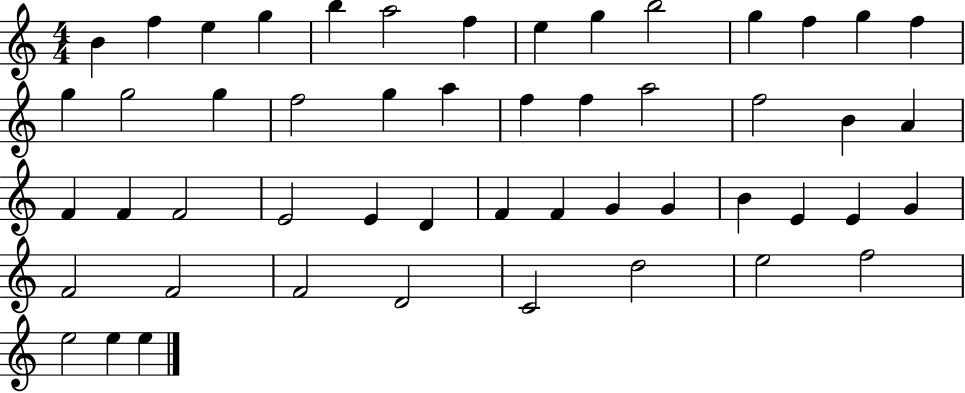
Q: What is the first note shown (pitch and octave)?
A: B4